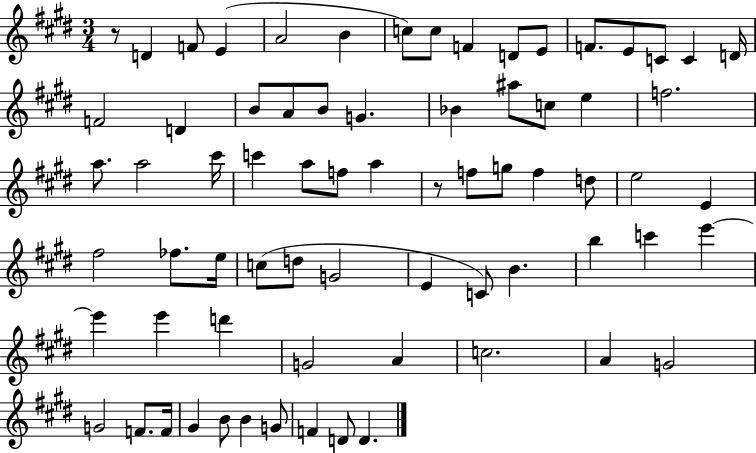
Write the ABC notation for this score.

X:1
T:
M:3/4
L:1/8
K:E
z =D2 =F (E2 | A4 B2 | =c) =c =F2 =D E | =F3/2 E =C =C2 =D/2 |
=F4 =D2 | B A B =G3 | _B2 ^a =c e2 | =f6 |
a3/2 a4 c'/2 | =c'2 a =f a2 | z =f =g =f2 =d | e4 E2 |
f4 _f3/2 e/2 | (=c =d =G4 | E2 =C) B3 | b2 =c'2 e'2- |
e'2 e'2 =d'2 | =G4 A2 | =c6 | A2 =G4 |
=G4 =F3/2 =F/2 | G2 B B2 =G | =F2 =D =D3 |]